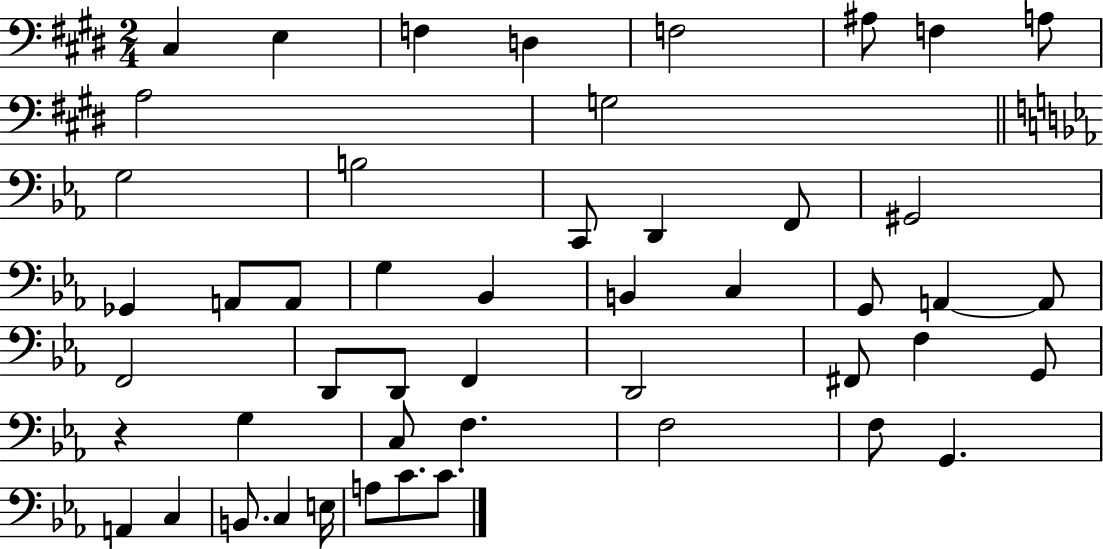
C#3/q E3/q F3/q D3/q F3/h A#3/e F3/q A3/e A3/h G3/h G3/h B3/h C2/e D2/q F2/e G#2/h Gb2/q A2/e A2/e G3/q Bb2/q B2/q C3/q G2/e A2/q A2/e F2/h D2/e D2/e F2/q D2/h F#2/e F3/q G2/e R/q G3/q C3/e F3/q. F3/h F3/e G2/q. A2/q C3/q B2/e. C3/q E3/s A3/e C4/e. C4/e.